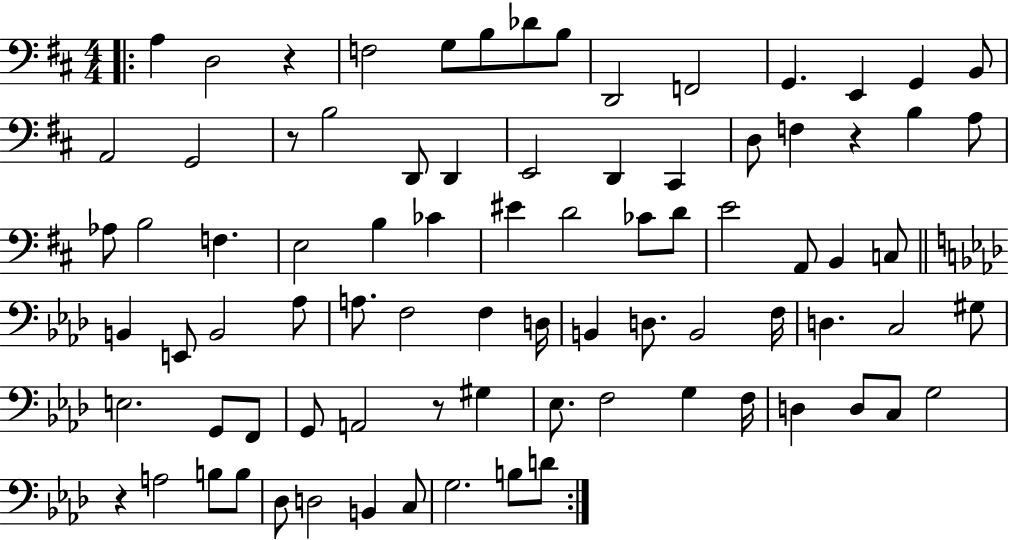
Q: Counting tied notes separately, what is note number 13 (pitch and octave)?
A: B2